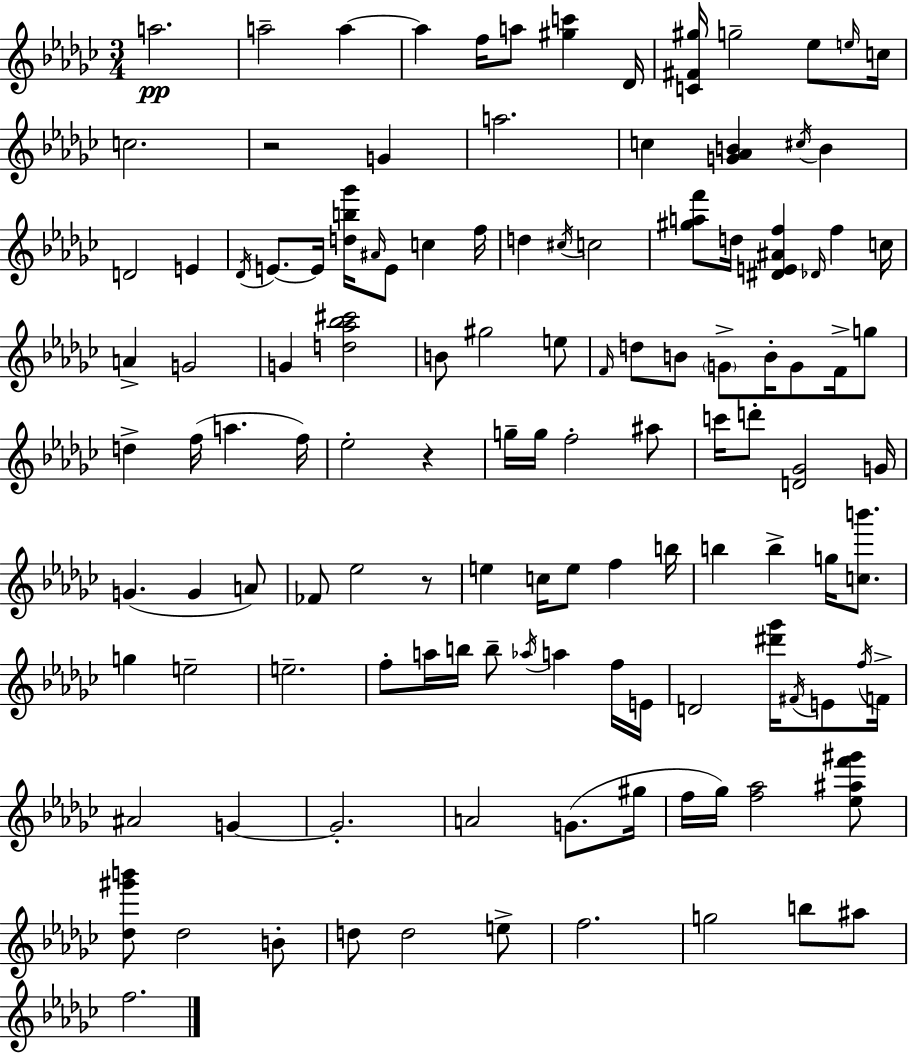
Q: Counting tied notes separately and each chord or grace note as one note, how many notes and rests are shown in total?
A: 122